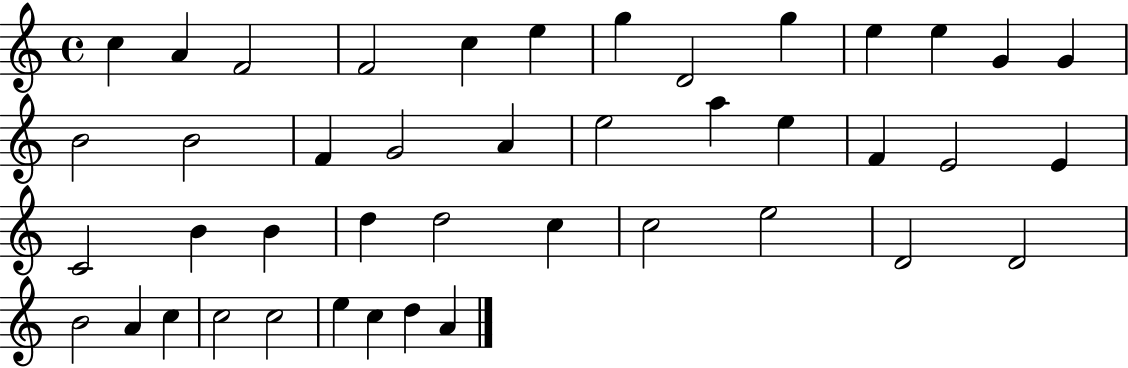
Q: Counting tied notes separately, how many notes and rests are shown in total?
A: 43